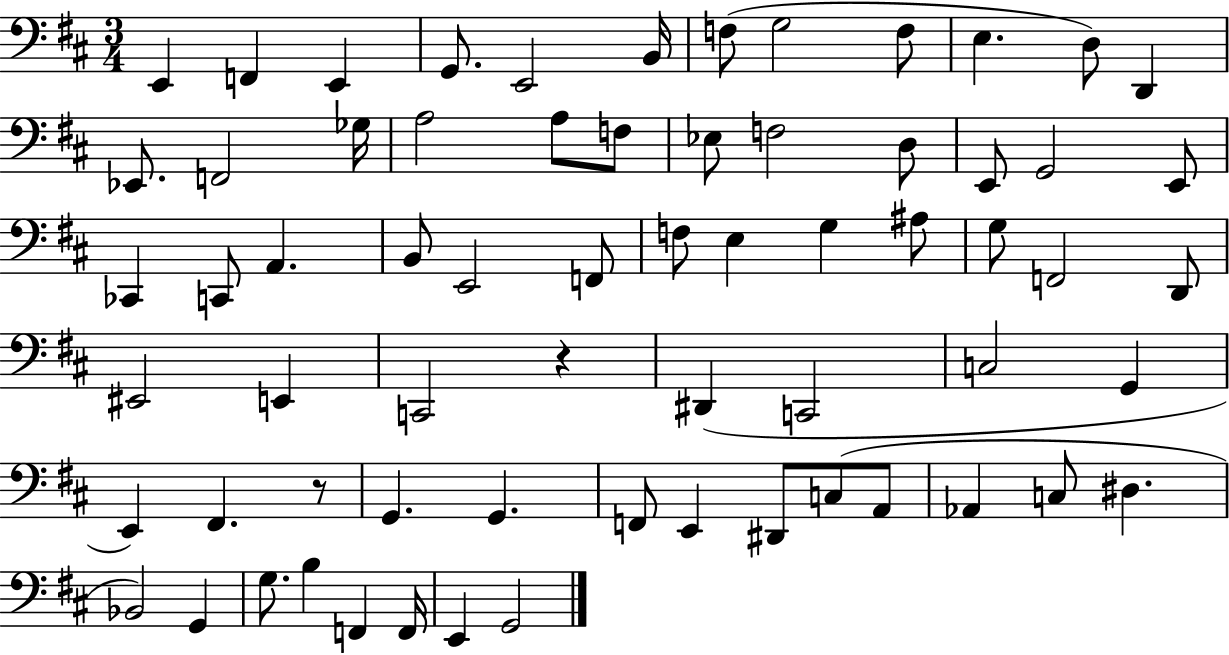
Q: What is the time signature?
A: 3/4